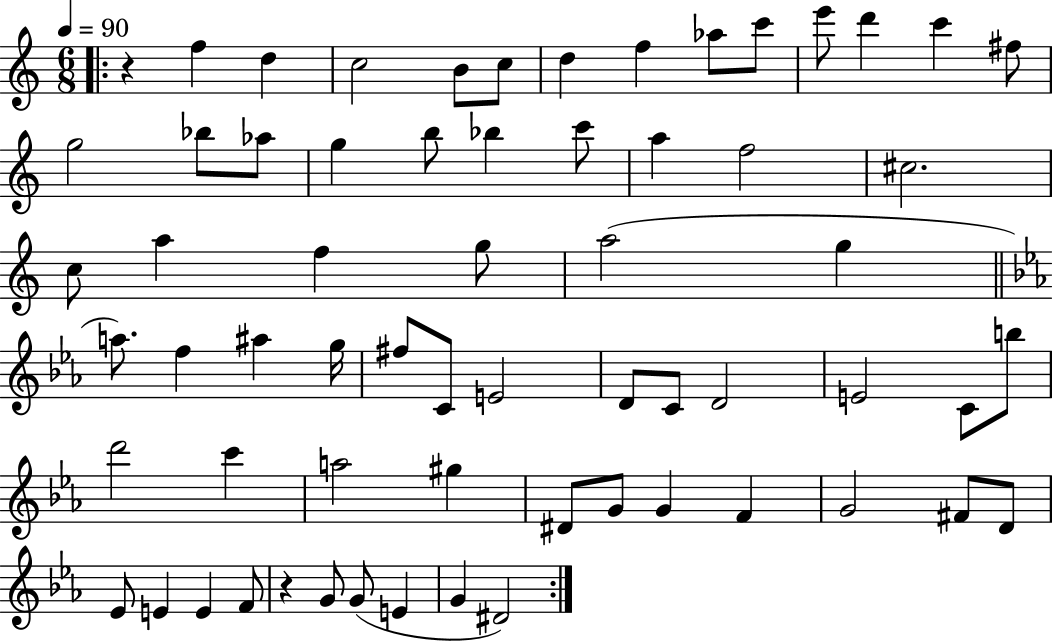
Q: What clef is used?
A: treble